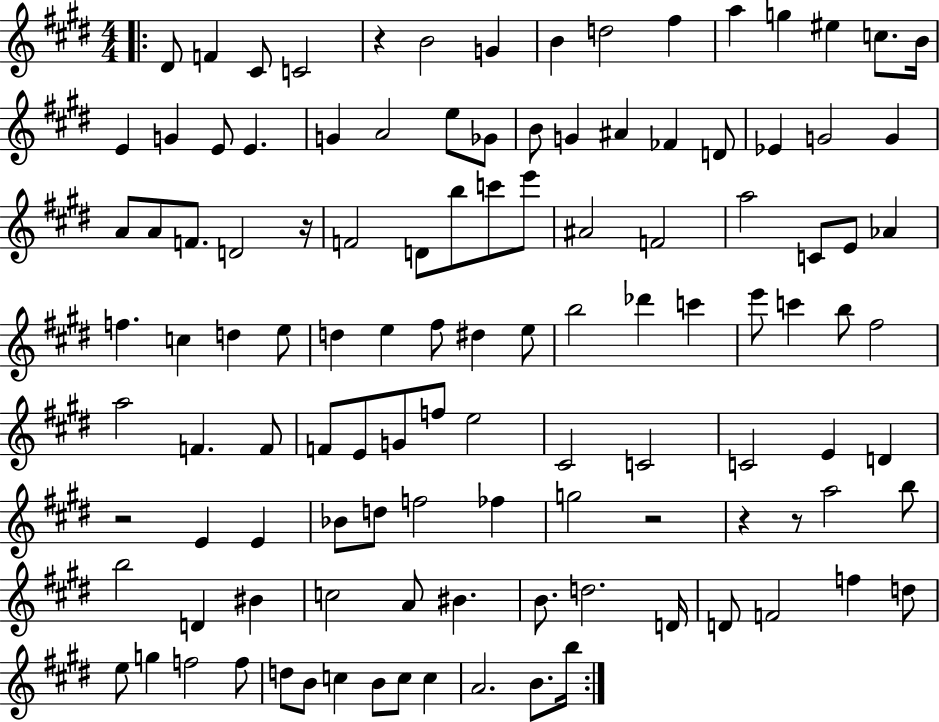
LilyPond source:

{
  \clef treble
  \numericTimeSignature
  \time 4/4
  \key e \major
  \repeat volta 2 { \bar ".|:" dis'8 f'4 cis'8 c'2 | r4 b'2 g'4 | b'4 d''2 fis''4 | a''4 g''4 eis''4 c''8. b'16 | \break e'4 g'4 e'8 e'4. | g'4 a'2 e''8 ges'8 | b'8 g'4 ais'4 fes'4 d'8 | ees'4 g'2 g'4 | \break a'8 a'8 f'8. d'2 r16 | f'2 d'8 b''8 c'''8 e'''8 | ais'2 f'2 | a''2 c'8 e'8 aes'4 | \break f''4. c''4 d''4 e''8 | d''4 e''4 fis''8 dis''4 e''8 | b''2 des'''4 c'''4 | e'''8 c'''4 b''8 fis''2 | \break a''2 f'4. f'8 | f'8 e'8 g'8 f''8 e''2 | cis'2 c'2 | c'2 e'4 d'4 | \break r2 e'4 e'4 | bes'8 d''8 f''2 fes''4 | g''2 r2 | r4 r8 a''2 b''8 | \break b''2 d'4 bis'4 | c''2 a'8 bis'4. | b'8. d''2. d'16 | d'8 f'2 f''4 d''8 | \break e''8 g''4 f''2 f''8 | d''8 b'8 c''4 b'8 c''8 c''4 | a'2. b'8. b''16 | }
}